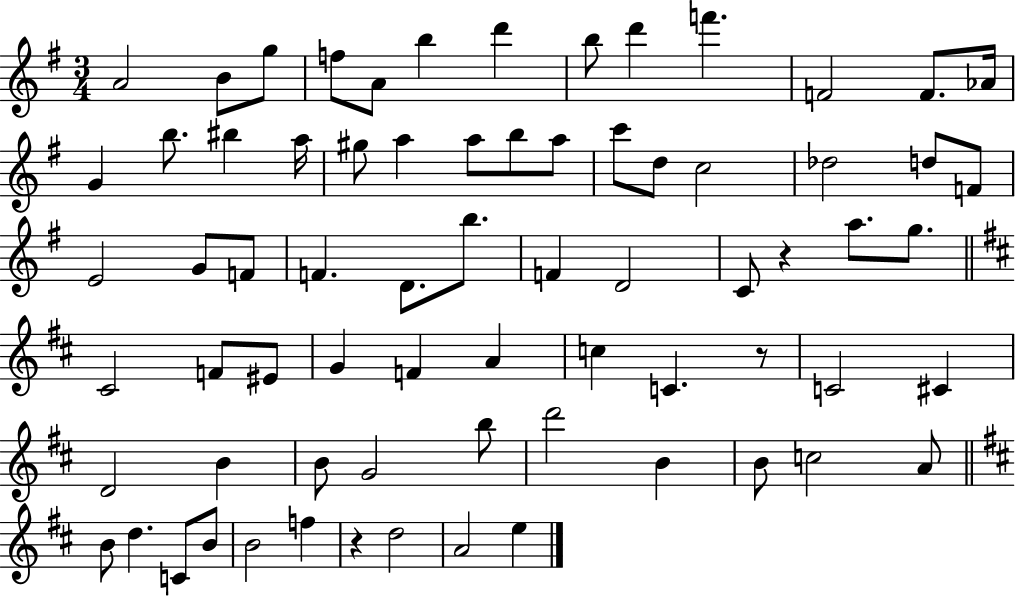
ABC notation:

X:1
T:
M:3/4
L:1/8
K:G
A4 B g | =f A b2 d'2 | b d'2 =f'3 | =F4 =F3/2 _A/2 |
G2 b3/2 ^b2 a/2 | ^g a2 a b a | c' d c4 | _d4 =d =F |
E4 G =F | =F3 D3/2 b3/2 | =F2 D4 | C z2 a3/2 g3/2 ||
K:Bm
C4 =F ^E | G2 =F2 A2 | =c2 =C3 z | =C4 ^C2 |
D4 B2 | B G4 b | d'4 B2 | B =c4 A ||
K:D
B d3 =C B | B4 =f2 | z2 d4 | A4 e2 |]